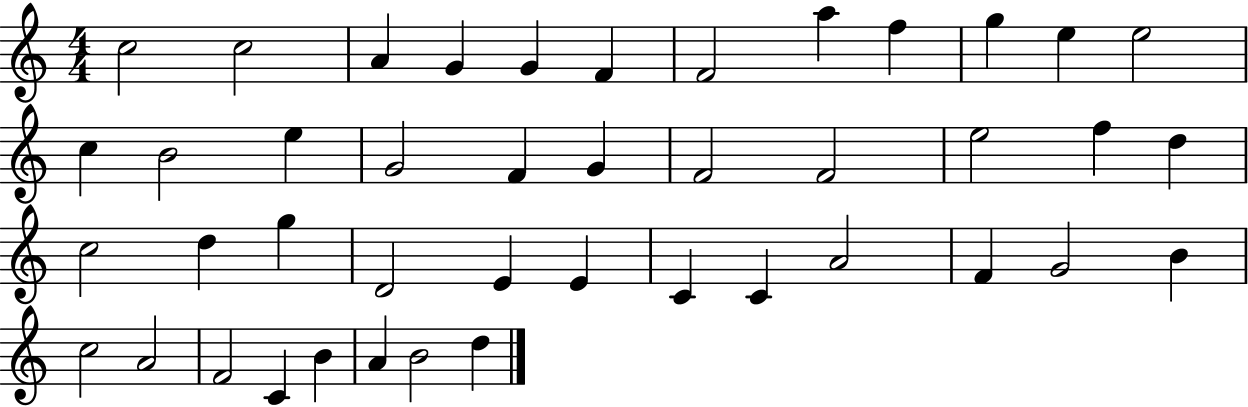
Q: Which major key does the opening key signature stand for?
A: C major